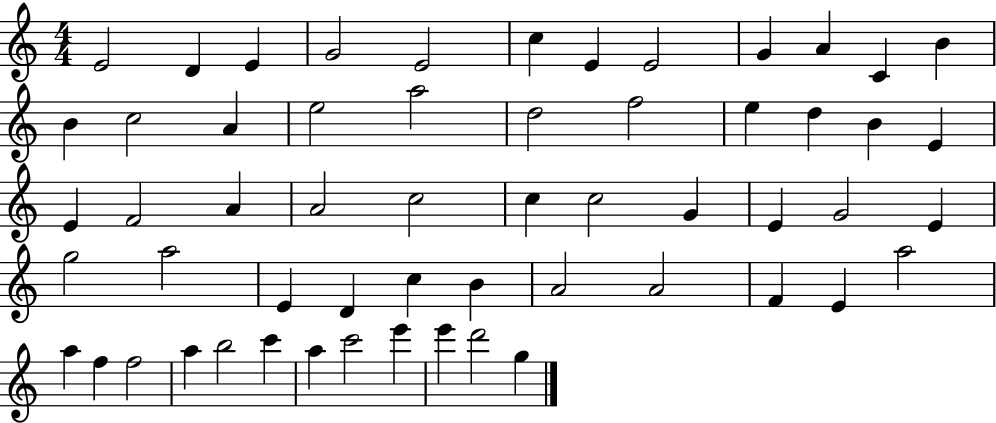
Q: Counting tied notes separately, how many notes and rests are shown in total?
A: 57